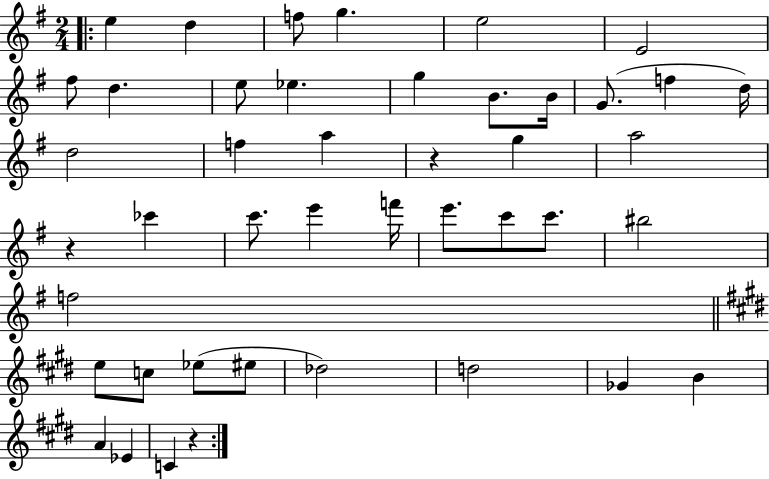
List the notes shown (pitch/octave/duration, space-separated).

E5/q D5/q F5/e G5/q. E5/h E4/h F#5/e D5/q. E5/e Eb5/q. G5/q B4/e. B4/s G4/e. F5/q D5/s D5/h F5/q A5/q R/q G5/q A5/h R/q Cb6/q C6/e. E6/q F6/s E6/e. C6/e C6/e. B#5/h F5/h E5/e C5/e Eb5/e E#5/e Db5/h D5/h Gb4/q B4/q A4/q Eb4/q C4/q R/q